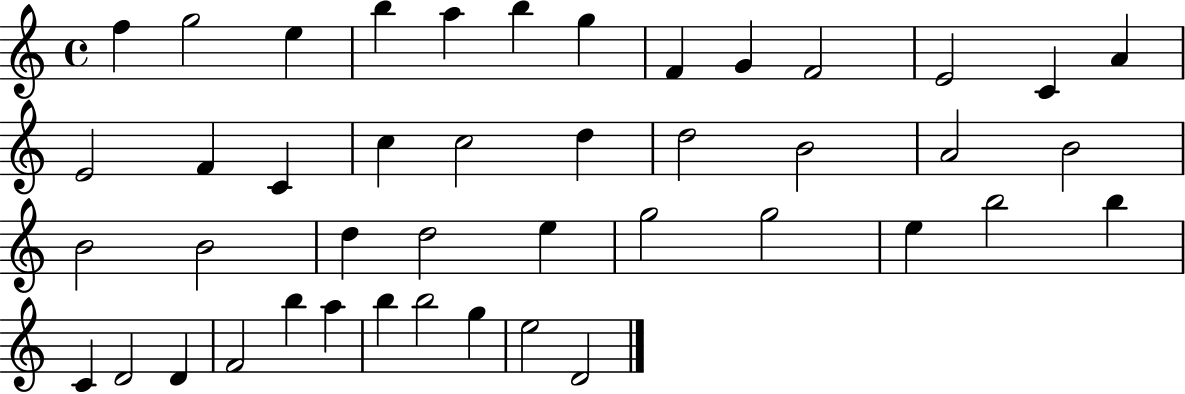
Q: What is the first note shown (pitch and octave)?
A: F5